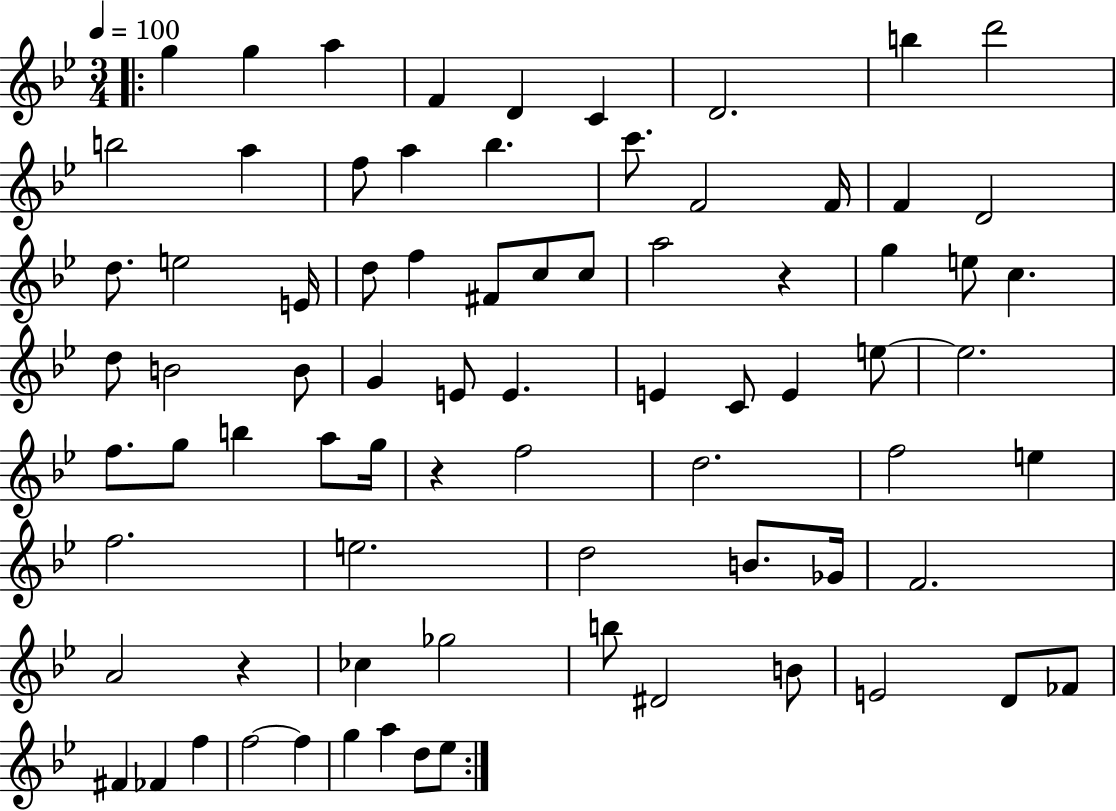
G5/q G5/q A5/q F4/q D4/q C4/q D4/h. B5/q D6/h B5/h A5/q F5/e A5/q Bb5/q. C6/e. F4/h F4/s F4/q D4/h D5/e. E5/h E4/s D5/e F5/q F#4/e C5/e C5/e A5/h R/q G5/q E5/e C5/q. D5/e B4/h B4/e G4/q E4/e E4/q. E4/q C4/e E4/q E5/e E5/h. F5/e. G5/e B5/q A5/e G5/s R/q F5/h D5/h. F5/h E5/q F5/h. E5/h. D5/h B4/e. Gb4/s F4/h. A4/h R/q Cb5/q Gb5/h B5/e D#4/h B4/e E4/h D4/e Fb4/e F#4/q Fb4/q F5/q F5/h F5/q G5/q A5/q D5/e Eb5/e